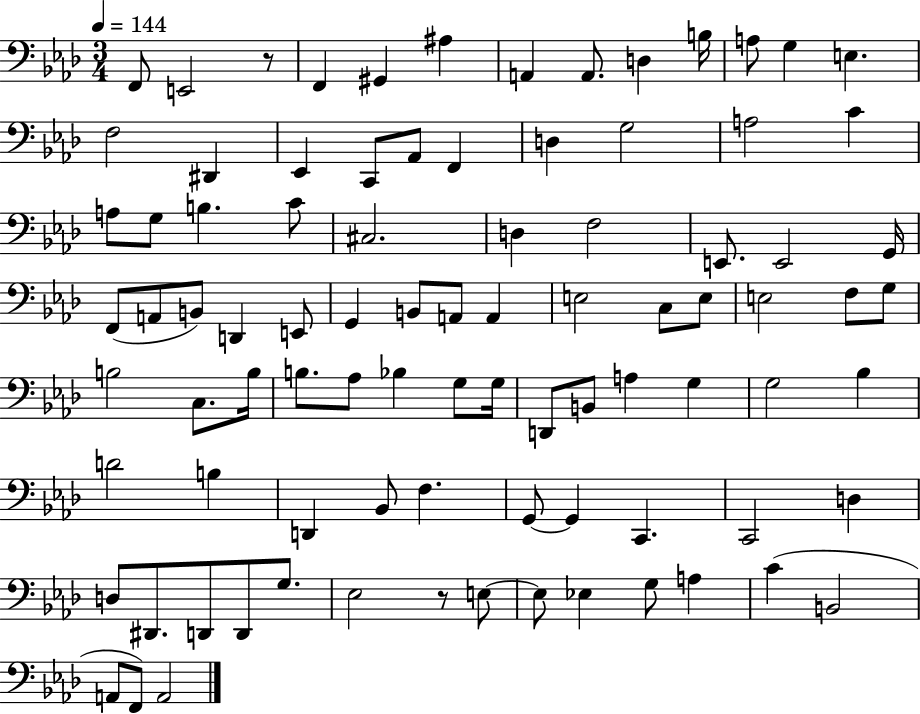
{
  \clef bass
  \numericTimeSignature
  \time 3/4
  \key aes \major
  \tempo 4 = 144
  f,8 e,2 r8 | f,4 gis,4 ais4 | a,4 a,8. d4 b16 | a8 g4 e4. | \break f2 dis,4 | ees,4 c,8 aes,8 f,4 | d4 g2 | a2 c'4 | \break a8 g8 b4. c'8 | cis2. | d4 f2 | e,8. e,2 g,16 | \break f,8( a,8 b,8) d,4 e,8 | g,4 b,8 a,8 a,4 | e2 c8 e8 | e2 f8 g8 | \break b2 c8. b16 | b8. aes8 bes4 g8 g16 | d,8 b,8 a4 g4 | g2 bes4 | \break d'2 b4 | d,4 bes,8 f4. | g,8~ g,4 c,4. | c,2 d4 | \break d8 dis,8. d,8 d,8 g8. | ees2 r8 e8~ | e8 ees4 g8 a4 | c'4( b,2 | \break a,8 f,8) a,2 | \bar "|."
}